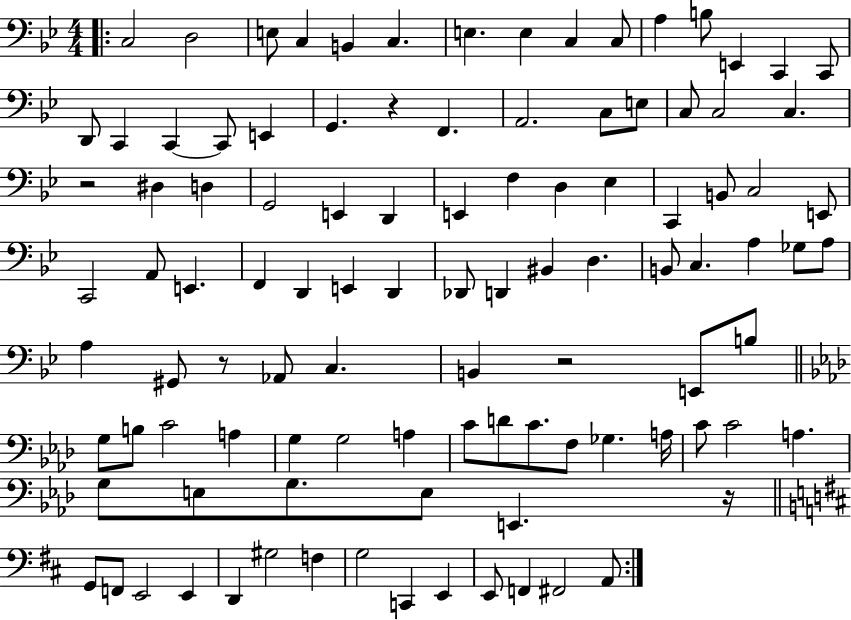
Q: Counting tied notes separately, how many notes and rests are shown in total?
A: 104